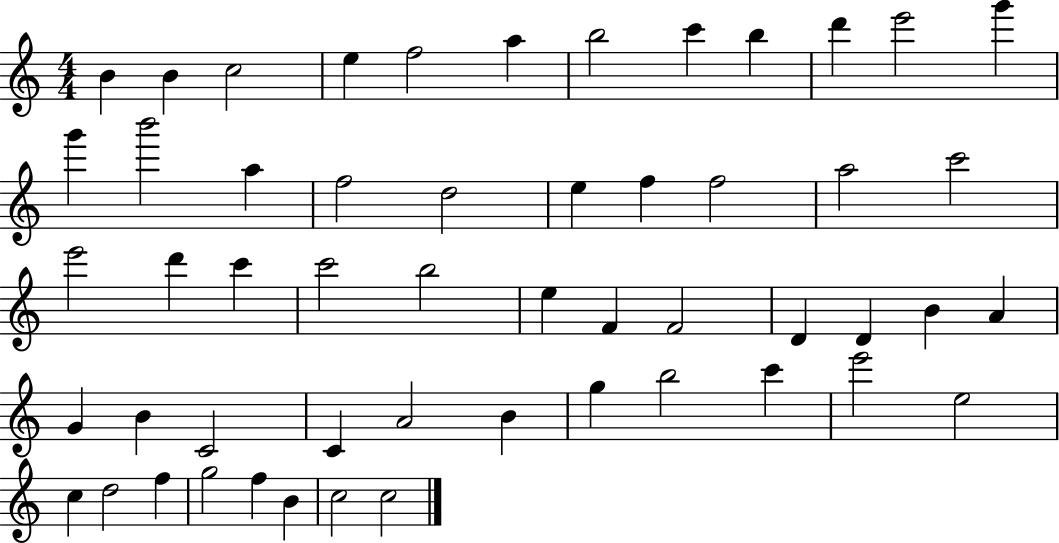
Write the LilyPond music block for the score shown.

{
  \clef treble
  \numericTimeSignature
  \time 4/4
  \key c \major
  b'4 b'4 c''2 | e''4 f''2 a''4 | b''2 c'''4 b''4 | d'''4 e'''2 g'''4 | \break g'''4 b'''2 a''4 | f''2 d''2 | e''4 f''4 f''2 | a''2 c'''2 | \break e'''2 d'''4 c'''4 | c'''2 b''2 | e''4 f'4 f'2 | d'4 d'4 b'4 a'4 | \break g'4 b'4 c'2 | c'4 a'2 b'4 | g''4 b''2 c'''4 | e'''2 e''2 | \break c''4 d''2 f''4 | g''2 f''4 b'4 | c''2 c''2 | \bar "|."
}